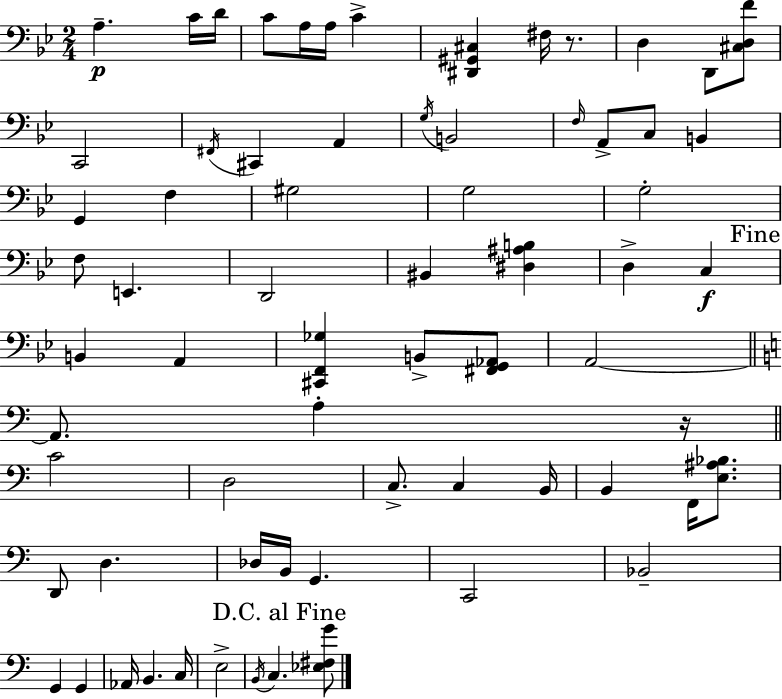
X:1
T:
M:2/4
L:1/8
K:Gm clef=bass
!p!!tenuto!A,3 C/2 D/2 | C A,/2 A,/2 !accent!C2 | [^D,,^G,,^C,]2 ^F,/2 z3/2 | D,2 D,, [^C,D,F] |
C,,4 | {/^F,,/2} ^C,,2 A,,2 | {/G,/2} =B,,4 | {F,/2} !accent!A,, C, =B,,2 |
G,,2 F,2 | ^G,4 | G,4 | .G,4 |
F, =E,,3 | D,,4 | ^B,,2 [^D,^A,=B,]2 | !accent!D,2 !f!C,2 "^Fine"|
=B,,2 A,,2 | [^C,,F,,_G,]2 !accent!=B,, [^F,,=G,,_A,,] | A,,4- ||
K:Am clef=bass
A,,3/2 .A,2 z/2 ||
K:C clef=bass
C4 | D,4 | !accent!C,3/2 C,2 B,,/2 | B,,2 F,,/2 [E,^A,_B,]3/2 |
D,, D,3 | _D,/2 B,,/2 G,,3 | C,,4 | !tenuto!_B,,4 |
G,,2 G,,2 | _A,,/2 B,,3 C,/2 | !accent!E,4 | {/B,,/2} C,3 [_E,^F,G] "^D.C. al Fine"|]